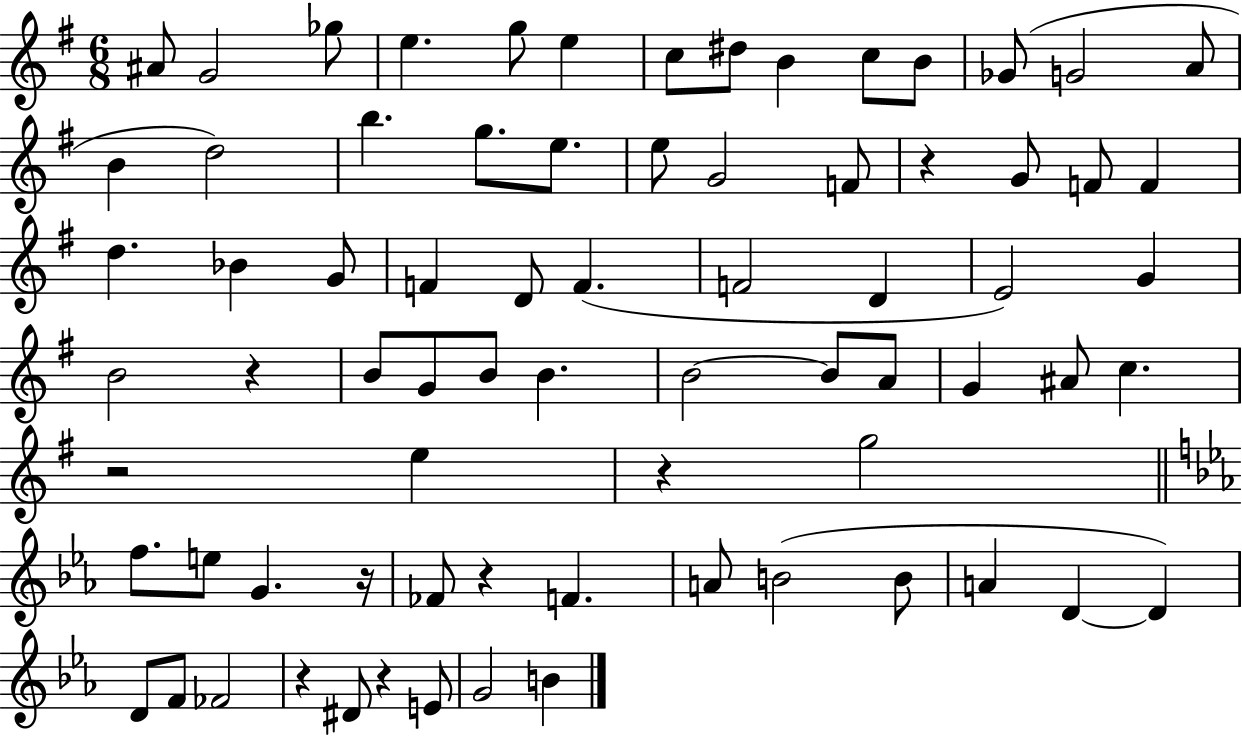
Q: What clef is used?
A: treble